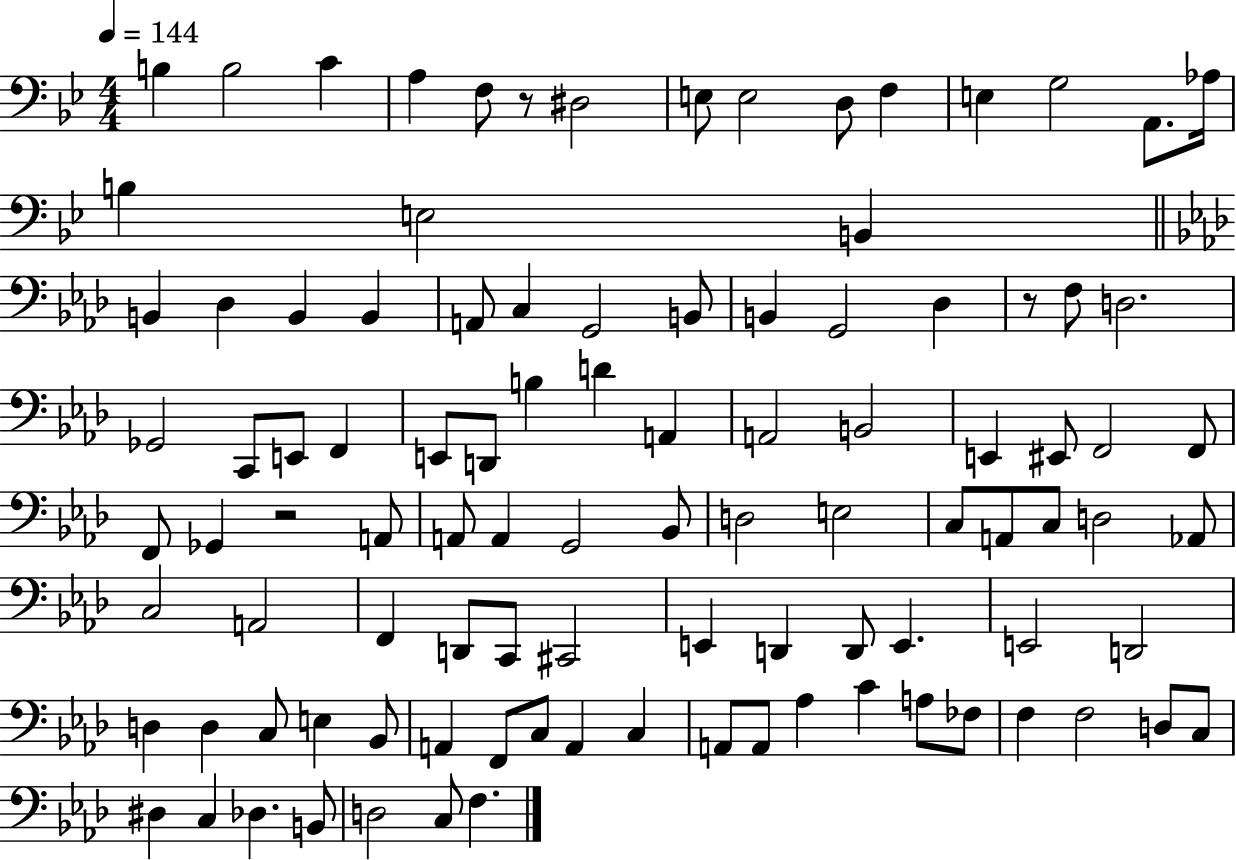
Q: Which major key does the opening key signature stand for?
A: Bb major